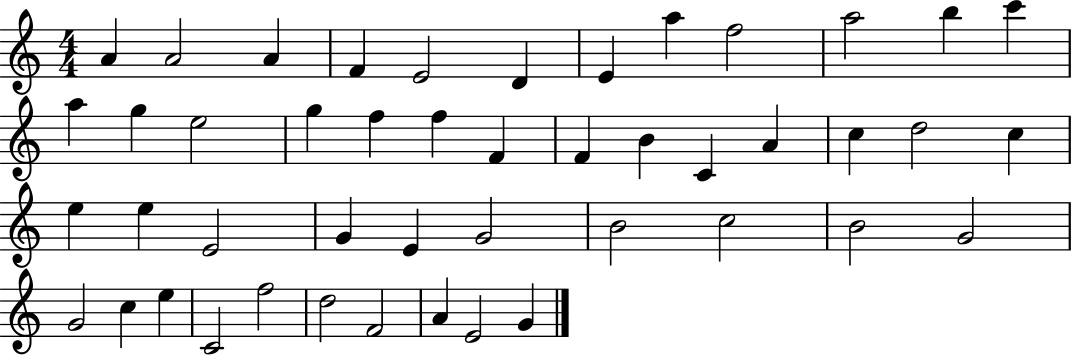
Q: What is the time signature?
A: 4/4